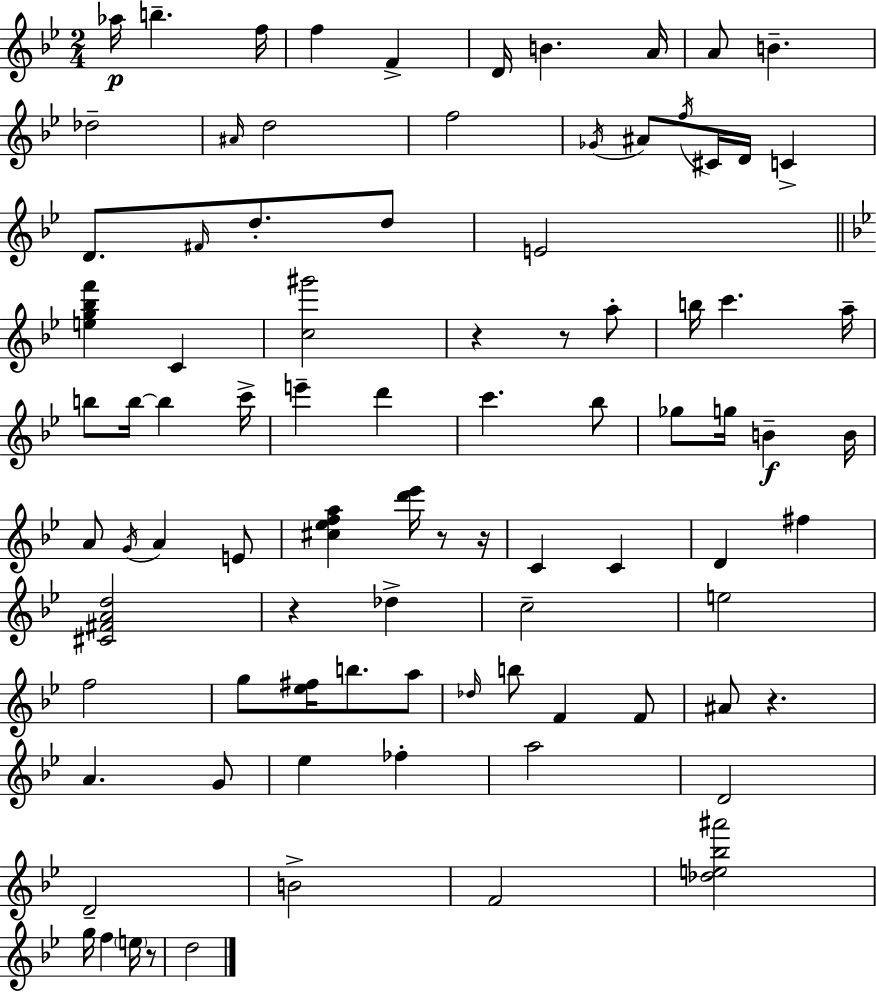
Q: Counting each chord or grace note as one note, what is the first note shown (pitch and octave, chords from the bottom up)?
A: Ab5